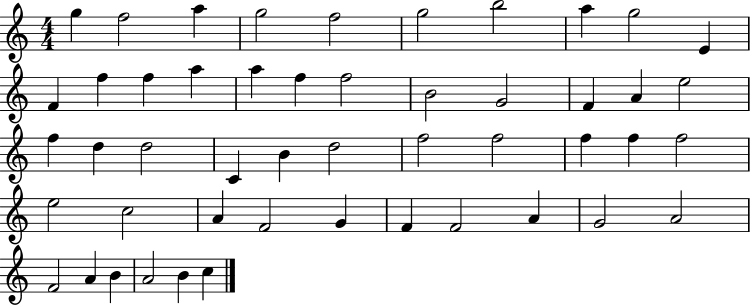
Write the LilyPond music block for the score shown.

{
  \clef treble
  \numericTimeSignature
  \time 4/4
  \key c \major
  g''4 f''2 a''4 | g''2 f''2 | g''2 b''2 | a''4 g''2 e'4 | \break f'4 f''4 f''4 a''4 | a''4 f''4 f''2 | b'2 g'2 | f'4 a'4 e''2 | \break f''4 d''4 d''2 | c'4 b'4 d''2 | f''2 f''2 | f''4 f''4 f''2 | \break e''2 c''2 | a'4 f'2 g'4 | f'4 f'2 a'4 | g'2 a'2 | \break f'2 a'4 b'4 | a'2 b'4 c''4 | \bar "|."
}